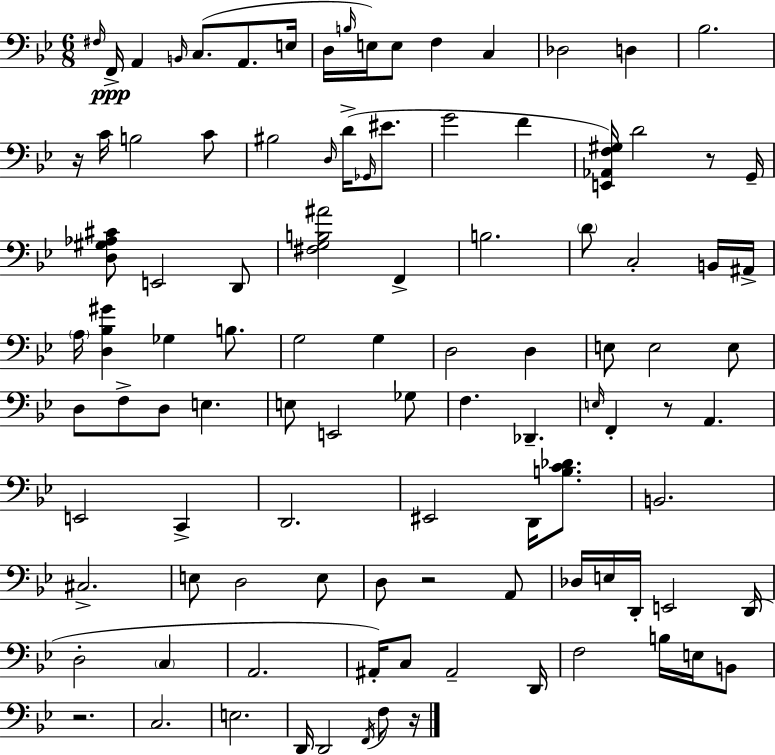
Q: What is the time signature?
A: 6/8